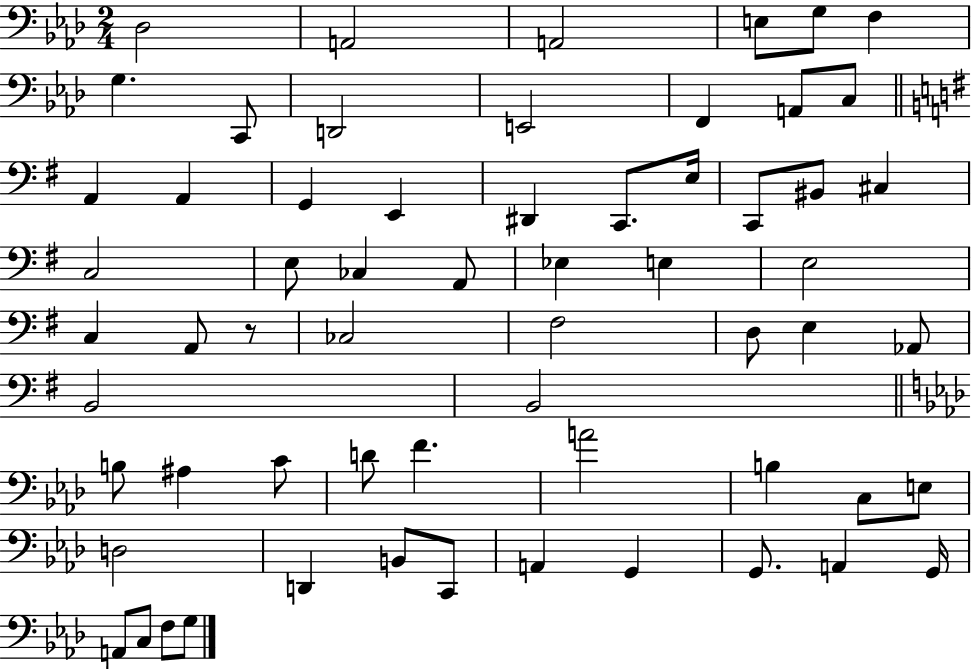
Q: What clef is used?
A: bass